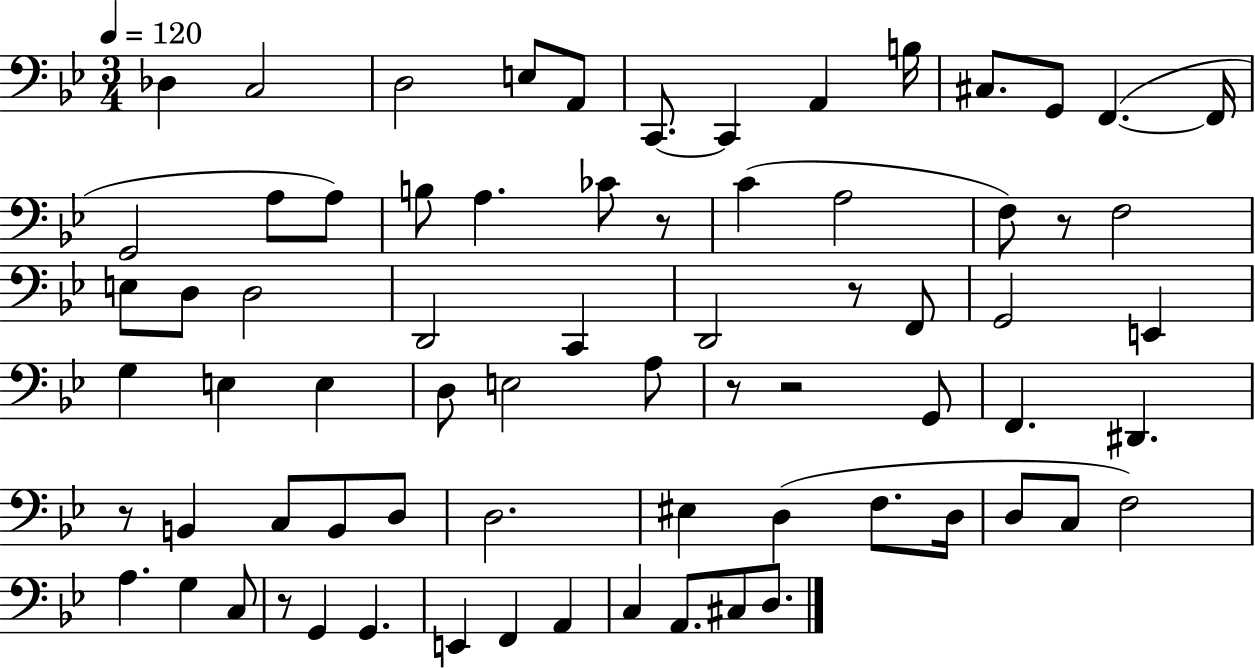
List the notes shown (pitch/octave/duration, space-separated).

Db3/q C3/h D3/h E3/e A2/e C2/e. C2/q A2/q B3/s C#3/e. G2/e F2/q. F2/s G2/h A3/e A3/e B3/e A3/q. Cb4/e R/e C4/q A3/h F3/e R/e F3/h E3/e D3/e D3/h D2/h C2/q D2/h R/e F2/e G2/h E2/q G3/q E3/q E3/q D3/e E3/h A3/e R/e R/h G2/e F2/q. D#2/q. R/e B2/q C3/e B2/e D3/e D3/h. E#3/q D3/q F3/e. D3/s D3/e C3/e F3/h A3/q. G3/q C3/e R/e G2/q G2/q. E2/q F2/q A2/q C3/q A2/e. C#3/e D3/e.